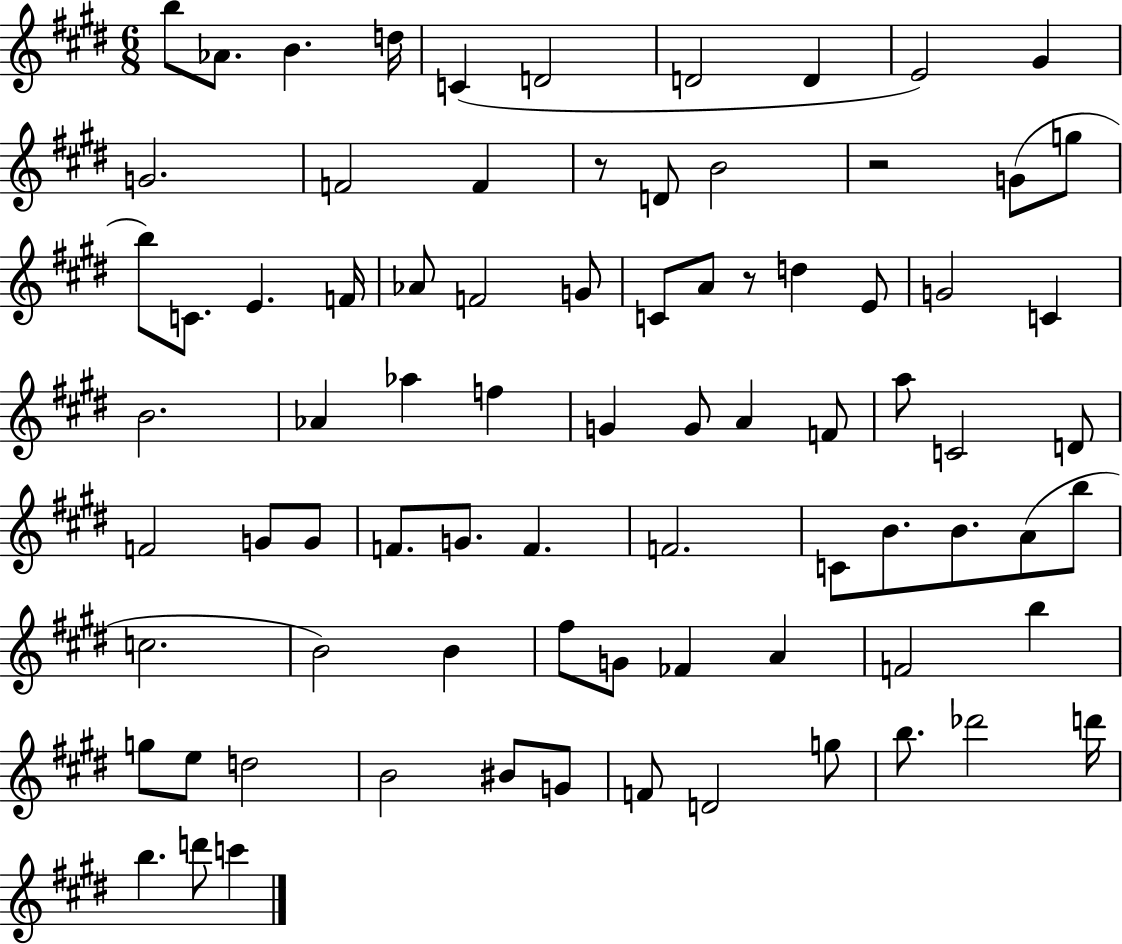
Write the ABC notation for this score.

X:1
T:
M:6/8
L:1/8
K:E
b _A3/2 B3 =d/2 | (=C2 =D4 | =D4 =D2 | E4) G2 |
=G6 | =F4 =F2 | z =D B4 | z4 (=G =g |
b) =C3/2 E3 =F/2 | _A =F4 =G | =C A z =d2 E | =G4 =C2 |
B6 | _A2 _a2 =f2 | =G2 =G A2 =F | a =C4 =D |
=F4 =G =G | =F3/2 =G3/2 =F3 | =F6 | =C B3/2 B3/2 (A b |
=c6 | B4) B2 | f =G _F2 A2 | =F4 b2 |
=g e =d4 | B4 ^B =G | =F =D4 =g | b3/2 _d'4 =d'/2 |
b3 =d' =c'2 |]